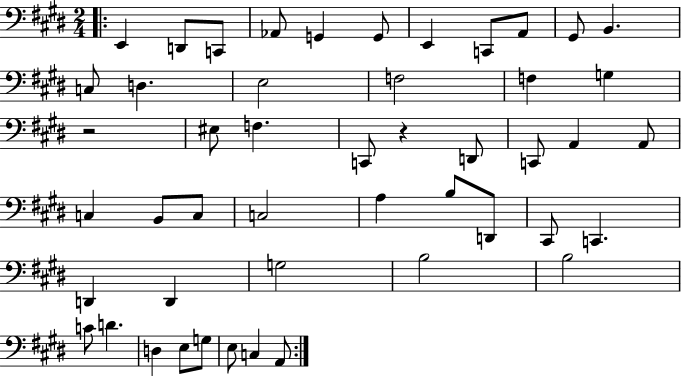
E2/q D2/e C2/e Ab2/e G2/q G2/e E2/q C2/e A2/e G#2/e B2/q. C3/e D3/q. E3/h F3/h F3/q G3/q R/h E#3/e F3/q. C2/e R/q D2/e C2/e A2/q A2/e C3/q B2/e C3/e C3/h A3/q B3/e D2/e C#2/e C2/q. D2/q D2/q G3/h B3/h B3/h C4/e D4/q. D3/q E3/e G3/e E3/e C3/q A2/e